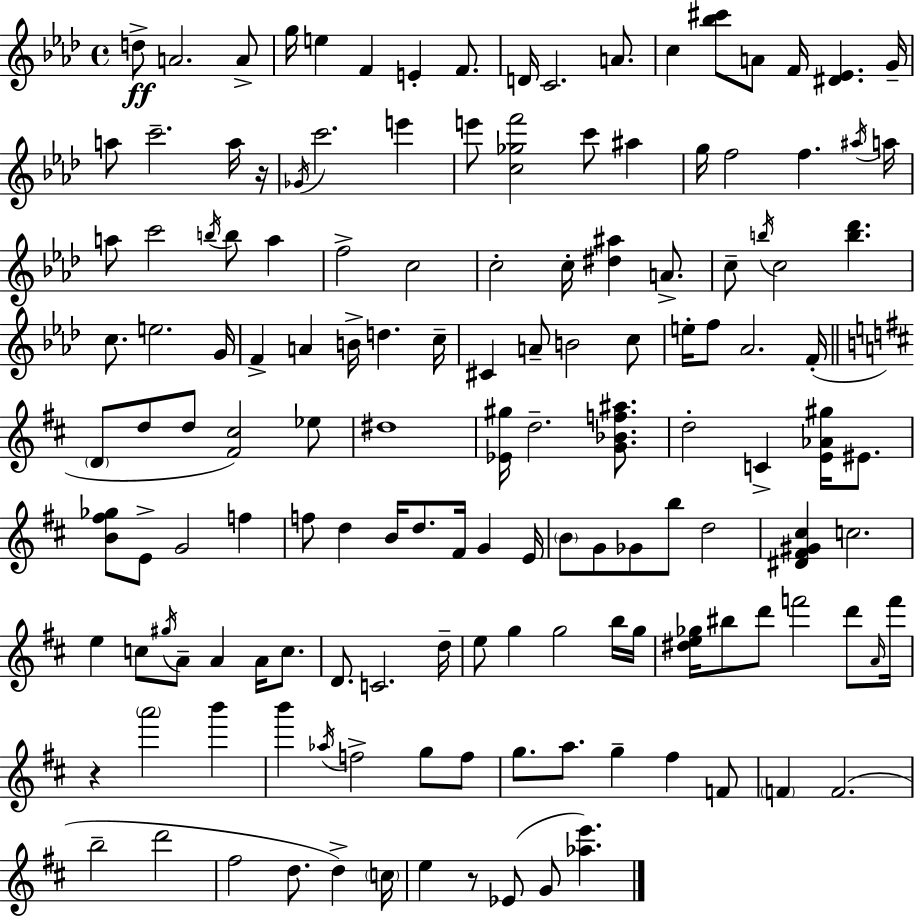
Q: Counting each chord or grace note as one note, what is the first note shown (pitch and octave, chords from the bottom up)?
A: D5